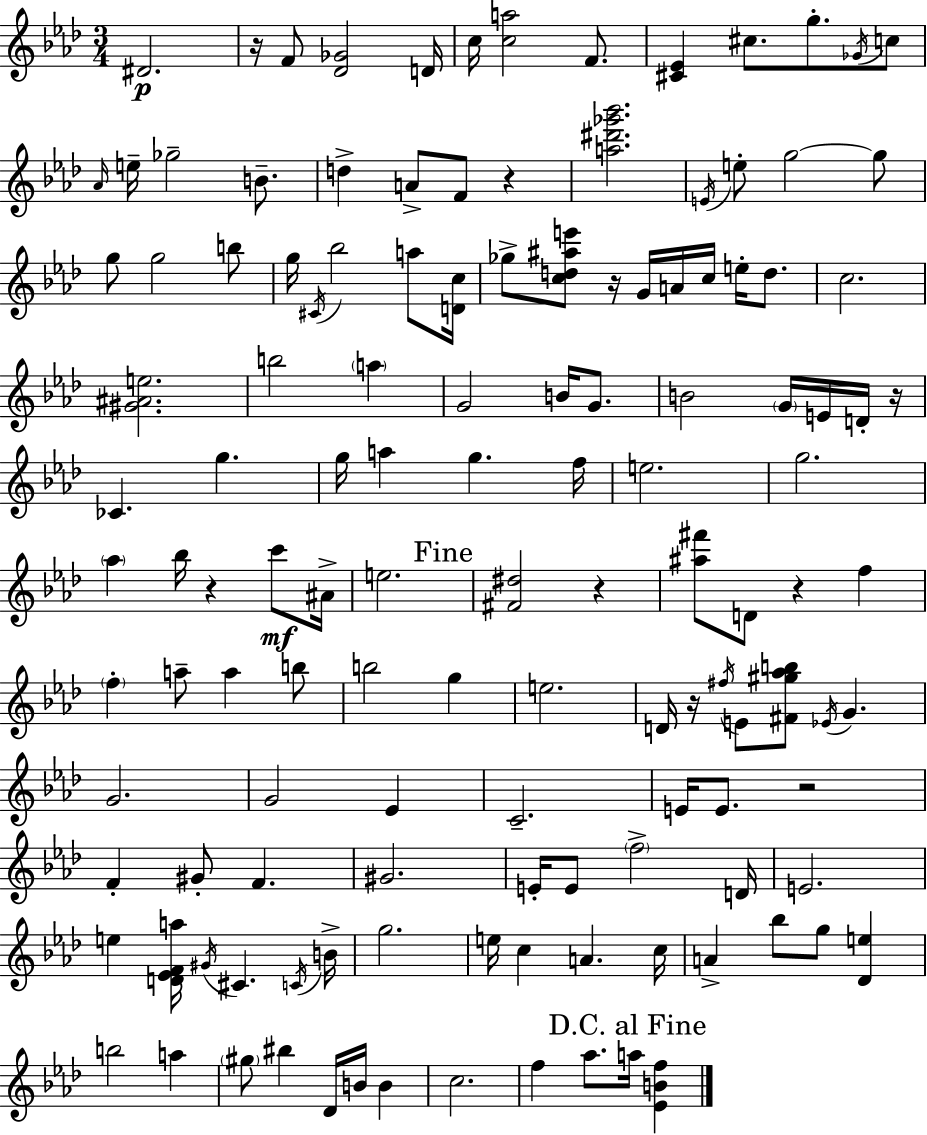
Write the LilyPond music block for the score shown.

{
  \clef treble
  \numericTimeSignature
  \time 3/4
  \key f \minor
  dis'2.\p | r16 f'8 <des' ges'>2 d'16 | c''16 <c'' a''>2 f'8. | <cis' ees'>4 cis''8. g''8.-. \acciaccatura { ges'16 } c''8 | \break \grace { aes'16 } e''16-- ges''2-- b'8.-- | d''4-> a'8-> f'8 r4 | <a'' dis''' ges''' bes'''>2. | \acciaccatura { e'16 } e''8-. g''2~ g''8 | \break g''8 g''2 b''8 | g''16 \acciaccatura { cis'16 } bes''2 a''8 <d' c''>16 | ges''8-> <c'' d'' ais'' e'''>8 r16 g'16 a'16 c''16 e''16-. d''8. | c''2. | \break <gis' ais' e''>2. | b''2 \parenthesize a''4 | g'2 b'16 g'8. | b'2 \parenthesize g'16 e'16 d'16-. r16 | \break ces'4. g''4. | g''16 a''4 g''4. f''16 | e''2. | g''2. | \break \parenthesize aes''4 bes''16 r4 c'''8\mf ais'16-> | e''2. | \once \override Score.RehearsalMark.break-visibility = #begin-of-line-invisible \once \override Score.RehearsalMark.self-alignment-X = #RIGHT \mark "Fine" <fis' dis''>2 r4 | <ais'' fis'''>8 d'8 r4 f''4 | \break \parenthesize f''4-. a''8-- a''4 b''8 | b''2 g''4 | e''2. | d'16 r16 \acciaccatura { fis''16 } e'8 <fis' gis'' aes'' b''>8 \acciaccatura { ees'16 } g'4. | \break g'2. | g'2 ees'4 | c'2.-- | e'16 e'8. r2 | \break f'4-. gis'8-. f'4. | gis'2. | e'16-. e'8 \parenthesize f''2-> d'16 | e'2. | \break e''4 <d' ees' f' a''>16 \acciaccatura { gis'16 } cis'4. \acciaccatura { c'16 } b'16-> | g''2. | e''16 c''4 a'4. c''16 | a'4-> bes''8 g''8 <des' e''>4 | \break b''2 a''4 | \parenthesize gis''8 bis''4 des'16 b'16 b'4 | c''2. | f''4 aes''8. a''16 <ees' b' f''>4 | \break \once \override Score.RehearsalMark.break-visibility = #begin-of-line-invisible \once \override Score.RehearsalMark.self-alignment-X = #RIGHT \mark "D.C. al Fine" \bar "|."
}